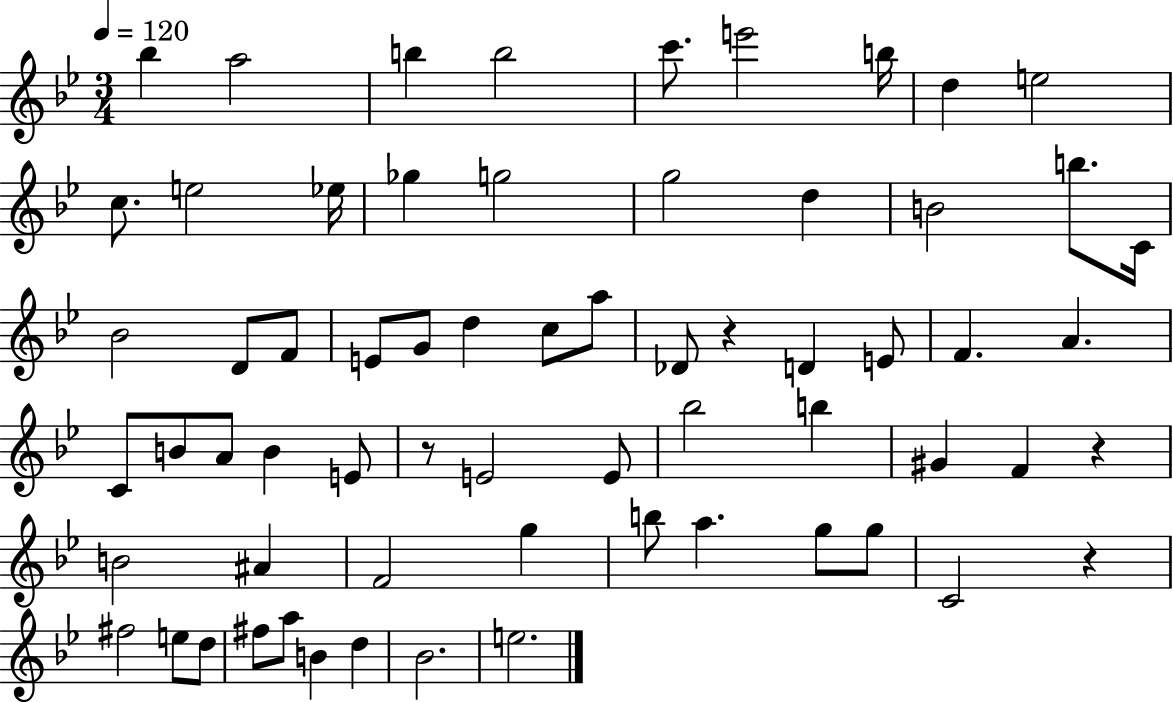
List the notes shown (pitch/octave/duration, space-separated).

Bb5/q A5/h B5/q B5/h C6/e. E6/h B5/s D5/q E5/h C5/e. E5/h Eb5/s Gb5/q G5/h G5/h D5/q B4/h B5/e. C4/s Bb4/h D4/e F4/e E4/e G4/e D5/q C5/e A5/e Db4/e R/q D4/q E4/e F4/q. A4/q. C4/e B4/e A4/e B4/q E4/e R/e E4/h E4/e Bb5/h B5/q G#4/q F4/q R/q B4/h A#4/q F4/h G5/q B5/e A5/q. G5/e G5/e C4/h R/q F#5/h E5/e D5/e F#5/e A5/e B4/q D5/q Bb4/h. E5/h.